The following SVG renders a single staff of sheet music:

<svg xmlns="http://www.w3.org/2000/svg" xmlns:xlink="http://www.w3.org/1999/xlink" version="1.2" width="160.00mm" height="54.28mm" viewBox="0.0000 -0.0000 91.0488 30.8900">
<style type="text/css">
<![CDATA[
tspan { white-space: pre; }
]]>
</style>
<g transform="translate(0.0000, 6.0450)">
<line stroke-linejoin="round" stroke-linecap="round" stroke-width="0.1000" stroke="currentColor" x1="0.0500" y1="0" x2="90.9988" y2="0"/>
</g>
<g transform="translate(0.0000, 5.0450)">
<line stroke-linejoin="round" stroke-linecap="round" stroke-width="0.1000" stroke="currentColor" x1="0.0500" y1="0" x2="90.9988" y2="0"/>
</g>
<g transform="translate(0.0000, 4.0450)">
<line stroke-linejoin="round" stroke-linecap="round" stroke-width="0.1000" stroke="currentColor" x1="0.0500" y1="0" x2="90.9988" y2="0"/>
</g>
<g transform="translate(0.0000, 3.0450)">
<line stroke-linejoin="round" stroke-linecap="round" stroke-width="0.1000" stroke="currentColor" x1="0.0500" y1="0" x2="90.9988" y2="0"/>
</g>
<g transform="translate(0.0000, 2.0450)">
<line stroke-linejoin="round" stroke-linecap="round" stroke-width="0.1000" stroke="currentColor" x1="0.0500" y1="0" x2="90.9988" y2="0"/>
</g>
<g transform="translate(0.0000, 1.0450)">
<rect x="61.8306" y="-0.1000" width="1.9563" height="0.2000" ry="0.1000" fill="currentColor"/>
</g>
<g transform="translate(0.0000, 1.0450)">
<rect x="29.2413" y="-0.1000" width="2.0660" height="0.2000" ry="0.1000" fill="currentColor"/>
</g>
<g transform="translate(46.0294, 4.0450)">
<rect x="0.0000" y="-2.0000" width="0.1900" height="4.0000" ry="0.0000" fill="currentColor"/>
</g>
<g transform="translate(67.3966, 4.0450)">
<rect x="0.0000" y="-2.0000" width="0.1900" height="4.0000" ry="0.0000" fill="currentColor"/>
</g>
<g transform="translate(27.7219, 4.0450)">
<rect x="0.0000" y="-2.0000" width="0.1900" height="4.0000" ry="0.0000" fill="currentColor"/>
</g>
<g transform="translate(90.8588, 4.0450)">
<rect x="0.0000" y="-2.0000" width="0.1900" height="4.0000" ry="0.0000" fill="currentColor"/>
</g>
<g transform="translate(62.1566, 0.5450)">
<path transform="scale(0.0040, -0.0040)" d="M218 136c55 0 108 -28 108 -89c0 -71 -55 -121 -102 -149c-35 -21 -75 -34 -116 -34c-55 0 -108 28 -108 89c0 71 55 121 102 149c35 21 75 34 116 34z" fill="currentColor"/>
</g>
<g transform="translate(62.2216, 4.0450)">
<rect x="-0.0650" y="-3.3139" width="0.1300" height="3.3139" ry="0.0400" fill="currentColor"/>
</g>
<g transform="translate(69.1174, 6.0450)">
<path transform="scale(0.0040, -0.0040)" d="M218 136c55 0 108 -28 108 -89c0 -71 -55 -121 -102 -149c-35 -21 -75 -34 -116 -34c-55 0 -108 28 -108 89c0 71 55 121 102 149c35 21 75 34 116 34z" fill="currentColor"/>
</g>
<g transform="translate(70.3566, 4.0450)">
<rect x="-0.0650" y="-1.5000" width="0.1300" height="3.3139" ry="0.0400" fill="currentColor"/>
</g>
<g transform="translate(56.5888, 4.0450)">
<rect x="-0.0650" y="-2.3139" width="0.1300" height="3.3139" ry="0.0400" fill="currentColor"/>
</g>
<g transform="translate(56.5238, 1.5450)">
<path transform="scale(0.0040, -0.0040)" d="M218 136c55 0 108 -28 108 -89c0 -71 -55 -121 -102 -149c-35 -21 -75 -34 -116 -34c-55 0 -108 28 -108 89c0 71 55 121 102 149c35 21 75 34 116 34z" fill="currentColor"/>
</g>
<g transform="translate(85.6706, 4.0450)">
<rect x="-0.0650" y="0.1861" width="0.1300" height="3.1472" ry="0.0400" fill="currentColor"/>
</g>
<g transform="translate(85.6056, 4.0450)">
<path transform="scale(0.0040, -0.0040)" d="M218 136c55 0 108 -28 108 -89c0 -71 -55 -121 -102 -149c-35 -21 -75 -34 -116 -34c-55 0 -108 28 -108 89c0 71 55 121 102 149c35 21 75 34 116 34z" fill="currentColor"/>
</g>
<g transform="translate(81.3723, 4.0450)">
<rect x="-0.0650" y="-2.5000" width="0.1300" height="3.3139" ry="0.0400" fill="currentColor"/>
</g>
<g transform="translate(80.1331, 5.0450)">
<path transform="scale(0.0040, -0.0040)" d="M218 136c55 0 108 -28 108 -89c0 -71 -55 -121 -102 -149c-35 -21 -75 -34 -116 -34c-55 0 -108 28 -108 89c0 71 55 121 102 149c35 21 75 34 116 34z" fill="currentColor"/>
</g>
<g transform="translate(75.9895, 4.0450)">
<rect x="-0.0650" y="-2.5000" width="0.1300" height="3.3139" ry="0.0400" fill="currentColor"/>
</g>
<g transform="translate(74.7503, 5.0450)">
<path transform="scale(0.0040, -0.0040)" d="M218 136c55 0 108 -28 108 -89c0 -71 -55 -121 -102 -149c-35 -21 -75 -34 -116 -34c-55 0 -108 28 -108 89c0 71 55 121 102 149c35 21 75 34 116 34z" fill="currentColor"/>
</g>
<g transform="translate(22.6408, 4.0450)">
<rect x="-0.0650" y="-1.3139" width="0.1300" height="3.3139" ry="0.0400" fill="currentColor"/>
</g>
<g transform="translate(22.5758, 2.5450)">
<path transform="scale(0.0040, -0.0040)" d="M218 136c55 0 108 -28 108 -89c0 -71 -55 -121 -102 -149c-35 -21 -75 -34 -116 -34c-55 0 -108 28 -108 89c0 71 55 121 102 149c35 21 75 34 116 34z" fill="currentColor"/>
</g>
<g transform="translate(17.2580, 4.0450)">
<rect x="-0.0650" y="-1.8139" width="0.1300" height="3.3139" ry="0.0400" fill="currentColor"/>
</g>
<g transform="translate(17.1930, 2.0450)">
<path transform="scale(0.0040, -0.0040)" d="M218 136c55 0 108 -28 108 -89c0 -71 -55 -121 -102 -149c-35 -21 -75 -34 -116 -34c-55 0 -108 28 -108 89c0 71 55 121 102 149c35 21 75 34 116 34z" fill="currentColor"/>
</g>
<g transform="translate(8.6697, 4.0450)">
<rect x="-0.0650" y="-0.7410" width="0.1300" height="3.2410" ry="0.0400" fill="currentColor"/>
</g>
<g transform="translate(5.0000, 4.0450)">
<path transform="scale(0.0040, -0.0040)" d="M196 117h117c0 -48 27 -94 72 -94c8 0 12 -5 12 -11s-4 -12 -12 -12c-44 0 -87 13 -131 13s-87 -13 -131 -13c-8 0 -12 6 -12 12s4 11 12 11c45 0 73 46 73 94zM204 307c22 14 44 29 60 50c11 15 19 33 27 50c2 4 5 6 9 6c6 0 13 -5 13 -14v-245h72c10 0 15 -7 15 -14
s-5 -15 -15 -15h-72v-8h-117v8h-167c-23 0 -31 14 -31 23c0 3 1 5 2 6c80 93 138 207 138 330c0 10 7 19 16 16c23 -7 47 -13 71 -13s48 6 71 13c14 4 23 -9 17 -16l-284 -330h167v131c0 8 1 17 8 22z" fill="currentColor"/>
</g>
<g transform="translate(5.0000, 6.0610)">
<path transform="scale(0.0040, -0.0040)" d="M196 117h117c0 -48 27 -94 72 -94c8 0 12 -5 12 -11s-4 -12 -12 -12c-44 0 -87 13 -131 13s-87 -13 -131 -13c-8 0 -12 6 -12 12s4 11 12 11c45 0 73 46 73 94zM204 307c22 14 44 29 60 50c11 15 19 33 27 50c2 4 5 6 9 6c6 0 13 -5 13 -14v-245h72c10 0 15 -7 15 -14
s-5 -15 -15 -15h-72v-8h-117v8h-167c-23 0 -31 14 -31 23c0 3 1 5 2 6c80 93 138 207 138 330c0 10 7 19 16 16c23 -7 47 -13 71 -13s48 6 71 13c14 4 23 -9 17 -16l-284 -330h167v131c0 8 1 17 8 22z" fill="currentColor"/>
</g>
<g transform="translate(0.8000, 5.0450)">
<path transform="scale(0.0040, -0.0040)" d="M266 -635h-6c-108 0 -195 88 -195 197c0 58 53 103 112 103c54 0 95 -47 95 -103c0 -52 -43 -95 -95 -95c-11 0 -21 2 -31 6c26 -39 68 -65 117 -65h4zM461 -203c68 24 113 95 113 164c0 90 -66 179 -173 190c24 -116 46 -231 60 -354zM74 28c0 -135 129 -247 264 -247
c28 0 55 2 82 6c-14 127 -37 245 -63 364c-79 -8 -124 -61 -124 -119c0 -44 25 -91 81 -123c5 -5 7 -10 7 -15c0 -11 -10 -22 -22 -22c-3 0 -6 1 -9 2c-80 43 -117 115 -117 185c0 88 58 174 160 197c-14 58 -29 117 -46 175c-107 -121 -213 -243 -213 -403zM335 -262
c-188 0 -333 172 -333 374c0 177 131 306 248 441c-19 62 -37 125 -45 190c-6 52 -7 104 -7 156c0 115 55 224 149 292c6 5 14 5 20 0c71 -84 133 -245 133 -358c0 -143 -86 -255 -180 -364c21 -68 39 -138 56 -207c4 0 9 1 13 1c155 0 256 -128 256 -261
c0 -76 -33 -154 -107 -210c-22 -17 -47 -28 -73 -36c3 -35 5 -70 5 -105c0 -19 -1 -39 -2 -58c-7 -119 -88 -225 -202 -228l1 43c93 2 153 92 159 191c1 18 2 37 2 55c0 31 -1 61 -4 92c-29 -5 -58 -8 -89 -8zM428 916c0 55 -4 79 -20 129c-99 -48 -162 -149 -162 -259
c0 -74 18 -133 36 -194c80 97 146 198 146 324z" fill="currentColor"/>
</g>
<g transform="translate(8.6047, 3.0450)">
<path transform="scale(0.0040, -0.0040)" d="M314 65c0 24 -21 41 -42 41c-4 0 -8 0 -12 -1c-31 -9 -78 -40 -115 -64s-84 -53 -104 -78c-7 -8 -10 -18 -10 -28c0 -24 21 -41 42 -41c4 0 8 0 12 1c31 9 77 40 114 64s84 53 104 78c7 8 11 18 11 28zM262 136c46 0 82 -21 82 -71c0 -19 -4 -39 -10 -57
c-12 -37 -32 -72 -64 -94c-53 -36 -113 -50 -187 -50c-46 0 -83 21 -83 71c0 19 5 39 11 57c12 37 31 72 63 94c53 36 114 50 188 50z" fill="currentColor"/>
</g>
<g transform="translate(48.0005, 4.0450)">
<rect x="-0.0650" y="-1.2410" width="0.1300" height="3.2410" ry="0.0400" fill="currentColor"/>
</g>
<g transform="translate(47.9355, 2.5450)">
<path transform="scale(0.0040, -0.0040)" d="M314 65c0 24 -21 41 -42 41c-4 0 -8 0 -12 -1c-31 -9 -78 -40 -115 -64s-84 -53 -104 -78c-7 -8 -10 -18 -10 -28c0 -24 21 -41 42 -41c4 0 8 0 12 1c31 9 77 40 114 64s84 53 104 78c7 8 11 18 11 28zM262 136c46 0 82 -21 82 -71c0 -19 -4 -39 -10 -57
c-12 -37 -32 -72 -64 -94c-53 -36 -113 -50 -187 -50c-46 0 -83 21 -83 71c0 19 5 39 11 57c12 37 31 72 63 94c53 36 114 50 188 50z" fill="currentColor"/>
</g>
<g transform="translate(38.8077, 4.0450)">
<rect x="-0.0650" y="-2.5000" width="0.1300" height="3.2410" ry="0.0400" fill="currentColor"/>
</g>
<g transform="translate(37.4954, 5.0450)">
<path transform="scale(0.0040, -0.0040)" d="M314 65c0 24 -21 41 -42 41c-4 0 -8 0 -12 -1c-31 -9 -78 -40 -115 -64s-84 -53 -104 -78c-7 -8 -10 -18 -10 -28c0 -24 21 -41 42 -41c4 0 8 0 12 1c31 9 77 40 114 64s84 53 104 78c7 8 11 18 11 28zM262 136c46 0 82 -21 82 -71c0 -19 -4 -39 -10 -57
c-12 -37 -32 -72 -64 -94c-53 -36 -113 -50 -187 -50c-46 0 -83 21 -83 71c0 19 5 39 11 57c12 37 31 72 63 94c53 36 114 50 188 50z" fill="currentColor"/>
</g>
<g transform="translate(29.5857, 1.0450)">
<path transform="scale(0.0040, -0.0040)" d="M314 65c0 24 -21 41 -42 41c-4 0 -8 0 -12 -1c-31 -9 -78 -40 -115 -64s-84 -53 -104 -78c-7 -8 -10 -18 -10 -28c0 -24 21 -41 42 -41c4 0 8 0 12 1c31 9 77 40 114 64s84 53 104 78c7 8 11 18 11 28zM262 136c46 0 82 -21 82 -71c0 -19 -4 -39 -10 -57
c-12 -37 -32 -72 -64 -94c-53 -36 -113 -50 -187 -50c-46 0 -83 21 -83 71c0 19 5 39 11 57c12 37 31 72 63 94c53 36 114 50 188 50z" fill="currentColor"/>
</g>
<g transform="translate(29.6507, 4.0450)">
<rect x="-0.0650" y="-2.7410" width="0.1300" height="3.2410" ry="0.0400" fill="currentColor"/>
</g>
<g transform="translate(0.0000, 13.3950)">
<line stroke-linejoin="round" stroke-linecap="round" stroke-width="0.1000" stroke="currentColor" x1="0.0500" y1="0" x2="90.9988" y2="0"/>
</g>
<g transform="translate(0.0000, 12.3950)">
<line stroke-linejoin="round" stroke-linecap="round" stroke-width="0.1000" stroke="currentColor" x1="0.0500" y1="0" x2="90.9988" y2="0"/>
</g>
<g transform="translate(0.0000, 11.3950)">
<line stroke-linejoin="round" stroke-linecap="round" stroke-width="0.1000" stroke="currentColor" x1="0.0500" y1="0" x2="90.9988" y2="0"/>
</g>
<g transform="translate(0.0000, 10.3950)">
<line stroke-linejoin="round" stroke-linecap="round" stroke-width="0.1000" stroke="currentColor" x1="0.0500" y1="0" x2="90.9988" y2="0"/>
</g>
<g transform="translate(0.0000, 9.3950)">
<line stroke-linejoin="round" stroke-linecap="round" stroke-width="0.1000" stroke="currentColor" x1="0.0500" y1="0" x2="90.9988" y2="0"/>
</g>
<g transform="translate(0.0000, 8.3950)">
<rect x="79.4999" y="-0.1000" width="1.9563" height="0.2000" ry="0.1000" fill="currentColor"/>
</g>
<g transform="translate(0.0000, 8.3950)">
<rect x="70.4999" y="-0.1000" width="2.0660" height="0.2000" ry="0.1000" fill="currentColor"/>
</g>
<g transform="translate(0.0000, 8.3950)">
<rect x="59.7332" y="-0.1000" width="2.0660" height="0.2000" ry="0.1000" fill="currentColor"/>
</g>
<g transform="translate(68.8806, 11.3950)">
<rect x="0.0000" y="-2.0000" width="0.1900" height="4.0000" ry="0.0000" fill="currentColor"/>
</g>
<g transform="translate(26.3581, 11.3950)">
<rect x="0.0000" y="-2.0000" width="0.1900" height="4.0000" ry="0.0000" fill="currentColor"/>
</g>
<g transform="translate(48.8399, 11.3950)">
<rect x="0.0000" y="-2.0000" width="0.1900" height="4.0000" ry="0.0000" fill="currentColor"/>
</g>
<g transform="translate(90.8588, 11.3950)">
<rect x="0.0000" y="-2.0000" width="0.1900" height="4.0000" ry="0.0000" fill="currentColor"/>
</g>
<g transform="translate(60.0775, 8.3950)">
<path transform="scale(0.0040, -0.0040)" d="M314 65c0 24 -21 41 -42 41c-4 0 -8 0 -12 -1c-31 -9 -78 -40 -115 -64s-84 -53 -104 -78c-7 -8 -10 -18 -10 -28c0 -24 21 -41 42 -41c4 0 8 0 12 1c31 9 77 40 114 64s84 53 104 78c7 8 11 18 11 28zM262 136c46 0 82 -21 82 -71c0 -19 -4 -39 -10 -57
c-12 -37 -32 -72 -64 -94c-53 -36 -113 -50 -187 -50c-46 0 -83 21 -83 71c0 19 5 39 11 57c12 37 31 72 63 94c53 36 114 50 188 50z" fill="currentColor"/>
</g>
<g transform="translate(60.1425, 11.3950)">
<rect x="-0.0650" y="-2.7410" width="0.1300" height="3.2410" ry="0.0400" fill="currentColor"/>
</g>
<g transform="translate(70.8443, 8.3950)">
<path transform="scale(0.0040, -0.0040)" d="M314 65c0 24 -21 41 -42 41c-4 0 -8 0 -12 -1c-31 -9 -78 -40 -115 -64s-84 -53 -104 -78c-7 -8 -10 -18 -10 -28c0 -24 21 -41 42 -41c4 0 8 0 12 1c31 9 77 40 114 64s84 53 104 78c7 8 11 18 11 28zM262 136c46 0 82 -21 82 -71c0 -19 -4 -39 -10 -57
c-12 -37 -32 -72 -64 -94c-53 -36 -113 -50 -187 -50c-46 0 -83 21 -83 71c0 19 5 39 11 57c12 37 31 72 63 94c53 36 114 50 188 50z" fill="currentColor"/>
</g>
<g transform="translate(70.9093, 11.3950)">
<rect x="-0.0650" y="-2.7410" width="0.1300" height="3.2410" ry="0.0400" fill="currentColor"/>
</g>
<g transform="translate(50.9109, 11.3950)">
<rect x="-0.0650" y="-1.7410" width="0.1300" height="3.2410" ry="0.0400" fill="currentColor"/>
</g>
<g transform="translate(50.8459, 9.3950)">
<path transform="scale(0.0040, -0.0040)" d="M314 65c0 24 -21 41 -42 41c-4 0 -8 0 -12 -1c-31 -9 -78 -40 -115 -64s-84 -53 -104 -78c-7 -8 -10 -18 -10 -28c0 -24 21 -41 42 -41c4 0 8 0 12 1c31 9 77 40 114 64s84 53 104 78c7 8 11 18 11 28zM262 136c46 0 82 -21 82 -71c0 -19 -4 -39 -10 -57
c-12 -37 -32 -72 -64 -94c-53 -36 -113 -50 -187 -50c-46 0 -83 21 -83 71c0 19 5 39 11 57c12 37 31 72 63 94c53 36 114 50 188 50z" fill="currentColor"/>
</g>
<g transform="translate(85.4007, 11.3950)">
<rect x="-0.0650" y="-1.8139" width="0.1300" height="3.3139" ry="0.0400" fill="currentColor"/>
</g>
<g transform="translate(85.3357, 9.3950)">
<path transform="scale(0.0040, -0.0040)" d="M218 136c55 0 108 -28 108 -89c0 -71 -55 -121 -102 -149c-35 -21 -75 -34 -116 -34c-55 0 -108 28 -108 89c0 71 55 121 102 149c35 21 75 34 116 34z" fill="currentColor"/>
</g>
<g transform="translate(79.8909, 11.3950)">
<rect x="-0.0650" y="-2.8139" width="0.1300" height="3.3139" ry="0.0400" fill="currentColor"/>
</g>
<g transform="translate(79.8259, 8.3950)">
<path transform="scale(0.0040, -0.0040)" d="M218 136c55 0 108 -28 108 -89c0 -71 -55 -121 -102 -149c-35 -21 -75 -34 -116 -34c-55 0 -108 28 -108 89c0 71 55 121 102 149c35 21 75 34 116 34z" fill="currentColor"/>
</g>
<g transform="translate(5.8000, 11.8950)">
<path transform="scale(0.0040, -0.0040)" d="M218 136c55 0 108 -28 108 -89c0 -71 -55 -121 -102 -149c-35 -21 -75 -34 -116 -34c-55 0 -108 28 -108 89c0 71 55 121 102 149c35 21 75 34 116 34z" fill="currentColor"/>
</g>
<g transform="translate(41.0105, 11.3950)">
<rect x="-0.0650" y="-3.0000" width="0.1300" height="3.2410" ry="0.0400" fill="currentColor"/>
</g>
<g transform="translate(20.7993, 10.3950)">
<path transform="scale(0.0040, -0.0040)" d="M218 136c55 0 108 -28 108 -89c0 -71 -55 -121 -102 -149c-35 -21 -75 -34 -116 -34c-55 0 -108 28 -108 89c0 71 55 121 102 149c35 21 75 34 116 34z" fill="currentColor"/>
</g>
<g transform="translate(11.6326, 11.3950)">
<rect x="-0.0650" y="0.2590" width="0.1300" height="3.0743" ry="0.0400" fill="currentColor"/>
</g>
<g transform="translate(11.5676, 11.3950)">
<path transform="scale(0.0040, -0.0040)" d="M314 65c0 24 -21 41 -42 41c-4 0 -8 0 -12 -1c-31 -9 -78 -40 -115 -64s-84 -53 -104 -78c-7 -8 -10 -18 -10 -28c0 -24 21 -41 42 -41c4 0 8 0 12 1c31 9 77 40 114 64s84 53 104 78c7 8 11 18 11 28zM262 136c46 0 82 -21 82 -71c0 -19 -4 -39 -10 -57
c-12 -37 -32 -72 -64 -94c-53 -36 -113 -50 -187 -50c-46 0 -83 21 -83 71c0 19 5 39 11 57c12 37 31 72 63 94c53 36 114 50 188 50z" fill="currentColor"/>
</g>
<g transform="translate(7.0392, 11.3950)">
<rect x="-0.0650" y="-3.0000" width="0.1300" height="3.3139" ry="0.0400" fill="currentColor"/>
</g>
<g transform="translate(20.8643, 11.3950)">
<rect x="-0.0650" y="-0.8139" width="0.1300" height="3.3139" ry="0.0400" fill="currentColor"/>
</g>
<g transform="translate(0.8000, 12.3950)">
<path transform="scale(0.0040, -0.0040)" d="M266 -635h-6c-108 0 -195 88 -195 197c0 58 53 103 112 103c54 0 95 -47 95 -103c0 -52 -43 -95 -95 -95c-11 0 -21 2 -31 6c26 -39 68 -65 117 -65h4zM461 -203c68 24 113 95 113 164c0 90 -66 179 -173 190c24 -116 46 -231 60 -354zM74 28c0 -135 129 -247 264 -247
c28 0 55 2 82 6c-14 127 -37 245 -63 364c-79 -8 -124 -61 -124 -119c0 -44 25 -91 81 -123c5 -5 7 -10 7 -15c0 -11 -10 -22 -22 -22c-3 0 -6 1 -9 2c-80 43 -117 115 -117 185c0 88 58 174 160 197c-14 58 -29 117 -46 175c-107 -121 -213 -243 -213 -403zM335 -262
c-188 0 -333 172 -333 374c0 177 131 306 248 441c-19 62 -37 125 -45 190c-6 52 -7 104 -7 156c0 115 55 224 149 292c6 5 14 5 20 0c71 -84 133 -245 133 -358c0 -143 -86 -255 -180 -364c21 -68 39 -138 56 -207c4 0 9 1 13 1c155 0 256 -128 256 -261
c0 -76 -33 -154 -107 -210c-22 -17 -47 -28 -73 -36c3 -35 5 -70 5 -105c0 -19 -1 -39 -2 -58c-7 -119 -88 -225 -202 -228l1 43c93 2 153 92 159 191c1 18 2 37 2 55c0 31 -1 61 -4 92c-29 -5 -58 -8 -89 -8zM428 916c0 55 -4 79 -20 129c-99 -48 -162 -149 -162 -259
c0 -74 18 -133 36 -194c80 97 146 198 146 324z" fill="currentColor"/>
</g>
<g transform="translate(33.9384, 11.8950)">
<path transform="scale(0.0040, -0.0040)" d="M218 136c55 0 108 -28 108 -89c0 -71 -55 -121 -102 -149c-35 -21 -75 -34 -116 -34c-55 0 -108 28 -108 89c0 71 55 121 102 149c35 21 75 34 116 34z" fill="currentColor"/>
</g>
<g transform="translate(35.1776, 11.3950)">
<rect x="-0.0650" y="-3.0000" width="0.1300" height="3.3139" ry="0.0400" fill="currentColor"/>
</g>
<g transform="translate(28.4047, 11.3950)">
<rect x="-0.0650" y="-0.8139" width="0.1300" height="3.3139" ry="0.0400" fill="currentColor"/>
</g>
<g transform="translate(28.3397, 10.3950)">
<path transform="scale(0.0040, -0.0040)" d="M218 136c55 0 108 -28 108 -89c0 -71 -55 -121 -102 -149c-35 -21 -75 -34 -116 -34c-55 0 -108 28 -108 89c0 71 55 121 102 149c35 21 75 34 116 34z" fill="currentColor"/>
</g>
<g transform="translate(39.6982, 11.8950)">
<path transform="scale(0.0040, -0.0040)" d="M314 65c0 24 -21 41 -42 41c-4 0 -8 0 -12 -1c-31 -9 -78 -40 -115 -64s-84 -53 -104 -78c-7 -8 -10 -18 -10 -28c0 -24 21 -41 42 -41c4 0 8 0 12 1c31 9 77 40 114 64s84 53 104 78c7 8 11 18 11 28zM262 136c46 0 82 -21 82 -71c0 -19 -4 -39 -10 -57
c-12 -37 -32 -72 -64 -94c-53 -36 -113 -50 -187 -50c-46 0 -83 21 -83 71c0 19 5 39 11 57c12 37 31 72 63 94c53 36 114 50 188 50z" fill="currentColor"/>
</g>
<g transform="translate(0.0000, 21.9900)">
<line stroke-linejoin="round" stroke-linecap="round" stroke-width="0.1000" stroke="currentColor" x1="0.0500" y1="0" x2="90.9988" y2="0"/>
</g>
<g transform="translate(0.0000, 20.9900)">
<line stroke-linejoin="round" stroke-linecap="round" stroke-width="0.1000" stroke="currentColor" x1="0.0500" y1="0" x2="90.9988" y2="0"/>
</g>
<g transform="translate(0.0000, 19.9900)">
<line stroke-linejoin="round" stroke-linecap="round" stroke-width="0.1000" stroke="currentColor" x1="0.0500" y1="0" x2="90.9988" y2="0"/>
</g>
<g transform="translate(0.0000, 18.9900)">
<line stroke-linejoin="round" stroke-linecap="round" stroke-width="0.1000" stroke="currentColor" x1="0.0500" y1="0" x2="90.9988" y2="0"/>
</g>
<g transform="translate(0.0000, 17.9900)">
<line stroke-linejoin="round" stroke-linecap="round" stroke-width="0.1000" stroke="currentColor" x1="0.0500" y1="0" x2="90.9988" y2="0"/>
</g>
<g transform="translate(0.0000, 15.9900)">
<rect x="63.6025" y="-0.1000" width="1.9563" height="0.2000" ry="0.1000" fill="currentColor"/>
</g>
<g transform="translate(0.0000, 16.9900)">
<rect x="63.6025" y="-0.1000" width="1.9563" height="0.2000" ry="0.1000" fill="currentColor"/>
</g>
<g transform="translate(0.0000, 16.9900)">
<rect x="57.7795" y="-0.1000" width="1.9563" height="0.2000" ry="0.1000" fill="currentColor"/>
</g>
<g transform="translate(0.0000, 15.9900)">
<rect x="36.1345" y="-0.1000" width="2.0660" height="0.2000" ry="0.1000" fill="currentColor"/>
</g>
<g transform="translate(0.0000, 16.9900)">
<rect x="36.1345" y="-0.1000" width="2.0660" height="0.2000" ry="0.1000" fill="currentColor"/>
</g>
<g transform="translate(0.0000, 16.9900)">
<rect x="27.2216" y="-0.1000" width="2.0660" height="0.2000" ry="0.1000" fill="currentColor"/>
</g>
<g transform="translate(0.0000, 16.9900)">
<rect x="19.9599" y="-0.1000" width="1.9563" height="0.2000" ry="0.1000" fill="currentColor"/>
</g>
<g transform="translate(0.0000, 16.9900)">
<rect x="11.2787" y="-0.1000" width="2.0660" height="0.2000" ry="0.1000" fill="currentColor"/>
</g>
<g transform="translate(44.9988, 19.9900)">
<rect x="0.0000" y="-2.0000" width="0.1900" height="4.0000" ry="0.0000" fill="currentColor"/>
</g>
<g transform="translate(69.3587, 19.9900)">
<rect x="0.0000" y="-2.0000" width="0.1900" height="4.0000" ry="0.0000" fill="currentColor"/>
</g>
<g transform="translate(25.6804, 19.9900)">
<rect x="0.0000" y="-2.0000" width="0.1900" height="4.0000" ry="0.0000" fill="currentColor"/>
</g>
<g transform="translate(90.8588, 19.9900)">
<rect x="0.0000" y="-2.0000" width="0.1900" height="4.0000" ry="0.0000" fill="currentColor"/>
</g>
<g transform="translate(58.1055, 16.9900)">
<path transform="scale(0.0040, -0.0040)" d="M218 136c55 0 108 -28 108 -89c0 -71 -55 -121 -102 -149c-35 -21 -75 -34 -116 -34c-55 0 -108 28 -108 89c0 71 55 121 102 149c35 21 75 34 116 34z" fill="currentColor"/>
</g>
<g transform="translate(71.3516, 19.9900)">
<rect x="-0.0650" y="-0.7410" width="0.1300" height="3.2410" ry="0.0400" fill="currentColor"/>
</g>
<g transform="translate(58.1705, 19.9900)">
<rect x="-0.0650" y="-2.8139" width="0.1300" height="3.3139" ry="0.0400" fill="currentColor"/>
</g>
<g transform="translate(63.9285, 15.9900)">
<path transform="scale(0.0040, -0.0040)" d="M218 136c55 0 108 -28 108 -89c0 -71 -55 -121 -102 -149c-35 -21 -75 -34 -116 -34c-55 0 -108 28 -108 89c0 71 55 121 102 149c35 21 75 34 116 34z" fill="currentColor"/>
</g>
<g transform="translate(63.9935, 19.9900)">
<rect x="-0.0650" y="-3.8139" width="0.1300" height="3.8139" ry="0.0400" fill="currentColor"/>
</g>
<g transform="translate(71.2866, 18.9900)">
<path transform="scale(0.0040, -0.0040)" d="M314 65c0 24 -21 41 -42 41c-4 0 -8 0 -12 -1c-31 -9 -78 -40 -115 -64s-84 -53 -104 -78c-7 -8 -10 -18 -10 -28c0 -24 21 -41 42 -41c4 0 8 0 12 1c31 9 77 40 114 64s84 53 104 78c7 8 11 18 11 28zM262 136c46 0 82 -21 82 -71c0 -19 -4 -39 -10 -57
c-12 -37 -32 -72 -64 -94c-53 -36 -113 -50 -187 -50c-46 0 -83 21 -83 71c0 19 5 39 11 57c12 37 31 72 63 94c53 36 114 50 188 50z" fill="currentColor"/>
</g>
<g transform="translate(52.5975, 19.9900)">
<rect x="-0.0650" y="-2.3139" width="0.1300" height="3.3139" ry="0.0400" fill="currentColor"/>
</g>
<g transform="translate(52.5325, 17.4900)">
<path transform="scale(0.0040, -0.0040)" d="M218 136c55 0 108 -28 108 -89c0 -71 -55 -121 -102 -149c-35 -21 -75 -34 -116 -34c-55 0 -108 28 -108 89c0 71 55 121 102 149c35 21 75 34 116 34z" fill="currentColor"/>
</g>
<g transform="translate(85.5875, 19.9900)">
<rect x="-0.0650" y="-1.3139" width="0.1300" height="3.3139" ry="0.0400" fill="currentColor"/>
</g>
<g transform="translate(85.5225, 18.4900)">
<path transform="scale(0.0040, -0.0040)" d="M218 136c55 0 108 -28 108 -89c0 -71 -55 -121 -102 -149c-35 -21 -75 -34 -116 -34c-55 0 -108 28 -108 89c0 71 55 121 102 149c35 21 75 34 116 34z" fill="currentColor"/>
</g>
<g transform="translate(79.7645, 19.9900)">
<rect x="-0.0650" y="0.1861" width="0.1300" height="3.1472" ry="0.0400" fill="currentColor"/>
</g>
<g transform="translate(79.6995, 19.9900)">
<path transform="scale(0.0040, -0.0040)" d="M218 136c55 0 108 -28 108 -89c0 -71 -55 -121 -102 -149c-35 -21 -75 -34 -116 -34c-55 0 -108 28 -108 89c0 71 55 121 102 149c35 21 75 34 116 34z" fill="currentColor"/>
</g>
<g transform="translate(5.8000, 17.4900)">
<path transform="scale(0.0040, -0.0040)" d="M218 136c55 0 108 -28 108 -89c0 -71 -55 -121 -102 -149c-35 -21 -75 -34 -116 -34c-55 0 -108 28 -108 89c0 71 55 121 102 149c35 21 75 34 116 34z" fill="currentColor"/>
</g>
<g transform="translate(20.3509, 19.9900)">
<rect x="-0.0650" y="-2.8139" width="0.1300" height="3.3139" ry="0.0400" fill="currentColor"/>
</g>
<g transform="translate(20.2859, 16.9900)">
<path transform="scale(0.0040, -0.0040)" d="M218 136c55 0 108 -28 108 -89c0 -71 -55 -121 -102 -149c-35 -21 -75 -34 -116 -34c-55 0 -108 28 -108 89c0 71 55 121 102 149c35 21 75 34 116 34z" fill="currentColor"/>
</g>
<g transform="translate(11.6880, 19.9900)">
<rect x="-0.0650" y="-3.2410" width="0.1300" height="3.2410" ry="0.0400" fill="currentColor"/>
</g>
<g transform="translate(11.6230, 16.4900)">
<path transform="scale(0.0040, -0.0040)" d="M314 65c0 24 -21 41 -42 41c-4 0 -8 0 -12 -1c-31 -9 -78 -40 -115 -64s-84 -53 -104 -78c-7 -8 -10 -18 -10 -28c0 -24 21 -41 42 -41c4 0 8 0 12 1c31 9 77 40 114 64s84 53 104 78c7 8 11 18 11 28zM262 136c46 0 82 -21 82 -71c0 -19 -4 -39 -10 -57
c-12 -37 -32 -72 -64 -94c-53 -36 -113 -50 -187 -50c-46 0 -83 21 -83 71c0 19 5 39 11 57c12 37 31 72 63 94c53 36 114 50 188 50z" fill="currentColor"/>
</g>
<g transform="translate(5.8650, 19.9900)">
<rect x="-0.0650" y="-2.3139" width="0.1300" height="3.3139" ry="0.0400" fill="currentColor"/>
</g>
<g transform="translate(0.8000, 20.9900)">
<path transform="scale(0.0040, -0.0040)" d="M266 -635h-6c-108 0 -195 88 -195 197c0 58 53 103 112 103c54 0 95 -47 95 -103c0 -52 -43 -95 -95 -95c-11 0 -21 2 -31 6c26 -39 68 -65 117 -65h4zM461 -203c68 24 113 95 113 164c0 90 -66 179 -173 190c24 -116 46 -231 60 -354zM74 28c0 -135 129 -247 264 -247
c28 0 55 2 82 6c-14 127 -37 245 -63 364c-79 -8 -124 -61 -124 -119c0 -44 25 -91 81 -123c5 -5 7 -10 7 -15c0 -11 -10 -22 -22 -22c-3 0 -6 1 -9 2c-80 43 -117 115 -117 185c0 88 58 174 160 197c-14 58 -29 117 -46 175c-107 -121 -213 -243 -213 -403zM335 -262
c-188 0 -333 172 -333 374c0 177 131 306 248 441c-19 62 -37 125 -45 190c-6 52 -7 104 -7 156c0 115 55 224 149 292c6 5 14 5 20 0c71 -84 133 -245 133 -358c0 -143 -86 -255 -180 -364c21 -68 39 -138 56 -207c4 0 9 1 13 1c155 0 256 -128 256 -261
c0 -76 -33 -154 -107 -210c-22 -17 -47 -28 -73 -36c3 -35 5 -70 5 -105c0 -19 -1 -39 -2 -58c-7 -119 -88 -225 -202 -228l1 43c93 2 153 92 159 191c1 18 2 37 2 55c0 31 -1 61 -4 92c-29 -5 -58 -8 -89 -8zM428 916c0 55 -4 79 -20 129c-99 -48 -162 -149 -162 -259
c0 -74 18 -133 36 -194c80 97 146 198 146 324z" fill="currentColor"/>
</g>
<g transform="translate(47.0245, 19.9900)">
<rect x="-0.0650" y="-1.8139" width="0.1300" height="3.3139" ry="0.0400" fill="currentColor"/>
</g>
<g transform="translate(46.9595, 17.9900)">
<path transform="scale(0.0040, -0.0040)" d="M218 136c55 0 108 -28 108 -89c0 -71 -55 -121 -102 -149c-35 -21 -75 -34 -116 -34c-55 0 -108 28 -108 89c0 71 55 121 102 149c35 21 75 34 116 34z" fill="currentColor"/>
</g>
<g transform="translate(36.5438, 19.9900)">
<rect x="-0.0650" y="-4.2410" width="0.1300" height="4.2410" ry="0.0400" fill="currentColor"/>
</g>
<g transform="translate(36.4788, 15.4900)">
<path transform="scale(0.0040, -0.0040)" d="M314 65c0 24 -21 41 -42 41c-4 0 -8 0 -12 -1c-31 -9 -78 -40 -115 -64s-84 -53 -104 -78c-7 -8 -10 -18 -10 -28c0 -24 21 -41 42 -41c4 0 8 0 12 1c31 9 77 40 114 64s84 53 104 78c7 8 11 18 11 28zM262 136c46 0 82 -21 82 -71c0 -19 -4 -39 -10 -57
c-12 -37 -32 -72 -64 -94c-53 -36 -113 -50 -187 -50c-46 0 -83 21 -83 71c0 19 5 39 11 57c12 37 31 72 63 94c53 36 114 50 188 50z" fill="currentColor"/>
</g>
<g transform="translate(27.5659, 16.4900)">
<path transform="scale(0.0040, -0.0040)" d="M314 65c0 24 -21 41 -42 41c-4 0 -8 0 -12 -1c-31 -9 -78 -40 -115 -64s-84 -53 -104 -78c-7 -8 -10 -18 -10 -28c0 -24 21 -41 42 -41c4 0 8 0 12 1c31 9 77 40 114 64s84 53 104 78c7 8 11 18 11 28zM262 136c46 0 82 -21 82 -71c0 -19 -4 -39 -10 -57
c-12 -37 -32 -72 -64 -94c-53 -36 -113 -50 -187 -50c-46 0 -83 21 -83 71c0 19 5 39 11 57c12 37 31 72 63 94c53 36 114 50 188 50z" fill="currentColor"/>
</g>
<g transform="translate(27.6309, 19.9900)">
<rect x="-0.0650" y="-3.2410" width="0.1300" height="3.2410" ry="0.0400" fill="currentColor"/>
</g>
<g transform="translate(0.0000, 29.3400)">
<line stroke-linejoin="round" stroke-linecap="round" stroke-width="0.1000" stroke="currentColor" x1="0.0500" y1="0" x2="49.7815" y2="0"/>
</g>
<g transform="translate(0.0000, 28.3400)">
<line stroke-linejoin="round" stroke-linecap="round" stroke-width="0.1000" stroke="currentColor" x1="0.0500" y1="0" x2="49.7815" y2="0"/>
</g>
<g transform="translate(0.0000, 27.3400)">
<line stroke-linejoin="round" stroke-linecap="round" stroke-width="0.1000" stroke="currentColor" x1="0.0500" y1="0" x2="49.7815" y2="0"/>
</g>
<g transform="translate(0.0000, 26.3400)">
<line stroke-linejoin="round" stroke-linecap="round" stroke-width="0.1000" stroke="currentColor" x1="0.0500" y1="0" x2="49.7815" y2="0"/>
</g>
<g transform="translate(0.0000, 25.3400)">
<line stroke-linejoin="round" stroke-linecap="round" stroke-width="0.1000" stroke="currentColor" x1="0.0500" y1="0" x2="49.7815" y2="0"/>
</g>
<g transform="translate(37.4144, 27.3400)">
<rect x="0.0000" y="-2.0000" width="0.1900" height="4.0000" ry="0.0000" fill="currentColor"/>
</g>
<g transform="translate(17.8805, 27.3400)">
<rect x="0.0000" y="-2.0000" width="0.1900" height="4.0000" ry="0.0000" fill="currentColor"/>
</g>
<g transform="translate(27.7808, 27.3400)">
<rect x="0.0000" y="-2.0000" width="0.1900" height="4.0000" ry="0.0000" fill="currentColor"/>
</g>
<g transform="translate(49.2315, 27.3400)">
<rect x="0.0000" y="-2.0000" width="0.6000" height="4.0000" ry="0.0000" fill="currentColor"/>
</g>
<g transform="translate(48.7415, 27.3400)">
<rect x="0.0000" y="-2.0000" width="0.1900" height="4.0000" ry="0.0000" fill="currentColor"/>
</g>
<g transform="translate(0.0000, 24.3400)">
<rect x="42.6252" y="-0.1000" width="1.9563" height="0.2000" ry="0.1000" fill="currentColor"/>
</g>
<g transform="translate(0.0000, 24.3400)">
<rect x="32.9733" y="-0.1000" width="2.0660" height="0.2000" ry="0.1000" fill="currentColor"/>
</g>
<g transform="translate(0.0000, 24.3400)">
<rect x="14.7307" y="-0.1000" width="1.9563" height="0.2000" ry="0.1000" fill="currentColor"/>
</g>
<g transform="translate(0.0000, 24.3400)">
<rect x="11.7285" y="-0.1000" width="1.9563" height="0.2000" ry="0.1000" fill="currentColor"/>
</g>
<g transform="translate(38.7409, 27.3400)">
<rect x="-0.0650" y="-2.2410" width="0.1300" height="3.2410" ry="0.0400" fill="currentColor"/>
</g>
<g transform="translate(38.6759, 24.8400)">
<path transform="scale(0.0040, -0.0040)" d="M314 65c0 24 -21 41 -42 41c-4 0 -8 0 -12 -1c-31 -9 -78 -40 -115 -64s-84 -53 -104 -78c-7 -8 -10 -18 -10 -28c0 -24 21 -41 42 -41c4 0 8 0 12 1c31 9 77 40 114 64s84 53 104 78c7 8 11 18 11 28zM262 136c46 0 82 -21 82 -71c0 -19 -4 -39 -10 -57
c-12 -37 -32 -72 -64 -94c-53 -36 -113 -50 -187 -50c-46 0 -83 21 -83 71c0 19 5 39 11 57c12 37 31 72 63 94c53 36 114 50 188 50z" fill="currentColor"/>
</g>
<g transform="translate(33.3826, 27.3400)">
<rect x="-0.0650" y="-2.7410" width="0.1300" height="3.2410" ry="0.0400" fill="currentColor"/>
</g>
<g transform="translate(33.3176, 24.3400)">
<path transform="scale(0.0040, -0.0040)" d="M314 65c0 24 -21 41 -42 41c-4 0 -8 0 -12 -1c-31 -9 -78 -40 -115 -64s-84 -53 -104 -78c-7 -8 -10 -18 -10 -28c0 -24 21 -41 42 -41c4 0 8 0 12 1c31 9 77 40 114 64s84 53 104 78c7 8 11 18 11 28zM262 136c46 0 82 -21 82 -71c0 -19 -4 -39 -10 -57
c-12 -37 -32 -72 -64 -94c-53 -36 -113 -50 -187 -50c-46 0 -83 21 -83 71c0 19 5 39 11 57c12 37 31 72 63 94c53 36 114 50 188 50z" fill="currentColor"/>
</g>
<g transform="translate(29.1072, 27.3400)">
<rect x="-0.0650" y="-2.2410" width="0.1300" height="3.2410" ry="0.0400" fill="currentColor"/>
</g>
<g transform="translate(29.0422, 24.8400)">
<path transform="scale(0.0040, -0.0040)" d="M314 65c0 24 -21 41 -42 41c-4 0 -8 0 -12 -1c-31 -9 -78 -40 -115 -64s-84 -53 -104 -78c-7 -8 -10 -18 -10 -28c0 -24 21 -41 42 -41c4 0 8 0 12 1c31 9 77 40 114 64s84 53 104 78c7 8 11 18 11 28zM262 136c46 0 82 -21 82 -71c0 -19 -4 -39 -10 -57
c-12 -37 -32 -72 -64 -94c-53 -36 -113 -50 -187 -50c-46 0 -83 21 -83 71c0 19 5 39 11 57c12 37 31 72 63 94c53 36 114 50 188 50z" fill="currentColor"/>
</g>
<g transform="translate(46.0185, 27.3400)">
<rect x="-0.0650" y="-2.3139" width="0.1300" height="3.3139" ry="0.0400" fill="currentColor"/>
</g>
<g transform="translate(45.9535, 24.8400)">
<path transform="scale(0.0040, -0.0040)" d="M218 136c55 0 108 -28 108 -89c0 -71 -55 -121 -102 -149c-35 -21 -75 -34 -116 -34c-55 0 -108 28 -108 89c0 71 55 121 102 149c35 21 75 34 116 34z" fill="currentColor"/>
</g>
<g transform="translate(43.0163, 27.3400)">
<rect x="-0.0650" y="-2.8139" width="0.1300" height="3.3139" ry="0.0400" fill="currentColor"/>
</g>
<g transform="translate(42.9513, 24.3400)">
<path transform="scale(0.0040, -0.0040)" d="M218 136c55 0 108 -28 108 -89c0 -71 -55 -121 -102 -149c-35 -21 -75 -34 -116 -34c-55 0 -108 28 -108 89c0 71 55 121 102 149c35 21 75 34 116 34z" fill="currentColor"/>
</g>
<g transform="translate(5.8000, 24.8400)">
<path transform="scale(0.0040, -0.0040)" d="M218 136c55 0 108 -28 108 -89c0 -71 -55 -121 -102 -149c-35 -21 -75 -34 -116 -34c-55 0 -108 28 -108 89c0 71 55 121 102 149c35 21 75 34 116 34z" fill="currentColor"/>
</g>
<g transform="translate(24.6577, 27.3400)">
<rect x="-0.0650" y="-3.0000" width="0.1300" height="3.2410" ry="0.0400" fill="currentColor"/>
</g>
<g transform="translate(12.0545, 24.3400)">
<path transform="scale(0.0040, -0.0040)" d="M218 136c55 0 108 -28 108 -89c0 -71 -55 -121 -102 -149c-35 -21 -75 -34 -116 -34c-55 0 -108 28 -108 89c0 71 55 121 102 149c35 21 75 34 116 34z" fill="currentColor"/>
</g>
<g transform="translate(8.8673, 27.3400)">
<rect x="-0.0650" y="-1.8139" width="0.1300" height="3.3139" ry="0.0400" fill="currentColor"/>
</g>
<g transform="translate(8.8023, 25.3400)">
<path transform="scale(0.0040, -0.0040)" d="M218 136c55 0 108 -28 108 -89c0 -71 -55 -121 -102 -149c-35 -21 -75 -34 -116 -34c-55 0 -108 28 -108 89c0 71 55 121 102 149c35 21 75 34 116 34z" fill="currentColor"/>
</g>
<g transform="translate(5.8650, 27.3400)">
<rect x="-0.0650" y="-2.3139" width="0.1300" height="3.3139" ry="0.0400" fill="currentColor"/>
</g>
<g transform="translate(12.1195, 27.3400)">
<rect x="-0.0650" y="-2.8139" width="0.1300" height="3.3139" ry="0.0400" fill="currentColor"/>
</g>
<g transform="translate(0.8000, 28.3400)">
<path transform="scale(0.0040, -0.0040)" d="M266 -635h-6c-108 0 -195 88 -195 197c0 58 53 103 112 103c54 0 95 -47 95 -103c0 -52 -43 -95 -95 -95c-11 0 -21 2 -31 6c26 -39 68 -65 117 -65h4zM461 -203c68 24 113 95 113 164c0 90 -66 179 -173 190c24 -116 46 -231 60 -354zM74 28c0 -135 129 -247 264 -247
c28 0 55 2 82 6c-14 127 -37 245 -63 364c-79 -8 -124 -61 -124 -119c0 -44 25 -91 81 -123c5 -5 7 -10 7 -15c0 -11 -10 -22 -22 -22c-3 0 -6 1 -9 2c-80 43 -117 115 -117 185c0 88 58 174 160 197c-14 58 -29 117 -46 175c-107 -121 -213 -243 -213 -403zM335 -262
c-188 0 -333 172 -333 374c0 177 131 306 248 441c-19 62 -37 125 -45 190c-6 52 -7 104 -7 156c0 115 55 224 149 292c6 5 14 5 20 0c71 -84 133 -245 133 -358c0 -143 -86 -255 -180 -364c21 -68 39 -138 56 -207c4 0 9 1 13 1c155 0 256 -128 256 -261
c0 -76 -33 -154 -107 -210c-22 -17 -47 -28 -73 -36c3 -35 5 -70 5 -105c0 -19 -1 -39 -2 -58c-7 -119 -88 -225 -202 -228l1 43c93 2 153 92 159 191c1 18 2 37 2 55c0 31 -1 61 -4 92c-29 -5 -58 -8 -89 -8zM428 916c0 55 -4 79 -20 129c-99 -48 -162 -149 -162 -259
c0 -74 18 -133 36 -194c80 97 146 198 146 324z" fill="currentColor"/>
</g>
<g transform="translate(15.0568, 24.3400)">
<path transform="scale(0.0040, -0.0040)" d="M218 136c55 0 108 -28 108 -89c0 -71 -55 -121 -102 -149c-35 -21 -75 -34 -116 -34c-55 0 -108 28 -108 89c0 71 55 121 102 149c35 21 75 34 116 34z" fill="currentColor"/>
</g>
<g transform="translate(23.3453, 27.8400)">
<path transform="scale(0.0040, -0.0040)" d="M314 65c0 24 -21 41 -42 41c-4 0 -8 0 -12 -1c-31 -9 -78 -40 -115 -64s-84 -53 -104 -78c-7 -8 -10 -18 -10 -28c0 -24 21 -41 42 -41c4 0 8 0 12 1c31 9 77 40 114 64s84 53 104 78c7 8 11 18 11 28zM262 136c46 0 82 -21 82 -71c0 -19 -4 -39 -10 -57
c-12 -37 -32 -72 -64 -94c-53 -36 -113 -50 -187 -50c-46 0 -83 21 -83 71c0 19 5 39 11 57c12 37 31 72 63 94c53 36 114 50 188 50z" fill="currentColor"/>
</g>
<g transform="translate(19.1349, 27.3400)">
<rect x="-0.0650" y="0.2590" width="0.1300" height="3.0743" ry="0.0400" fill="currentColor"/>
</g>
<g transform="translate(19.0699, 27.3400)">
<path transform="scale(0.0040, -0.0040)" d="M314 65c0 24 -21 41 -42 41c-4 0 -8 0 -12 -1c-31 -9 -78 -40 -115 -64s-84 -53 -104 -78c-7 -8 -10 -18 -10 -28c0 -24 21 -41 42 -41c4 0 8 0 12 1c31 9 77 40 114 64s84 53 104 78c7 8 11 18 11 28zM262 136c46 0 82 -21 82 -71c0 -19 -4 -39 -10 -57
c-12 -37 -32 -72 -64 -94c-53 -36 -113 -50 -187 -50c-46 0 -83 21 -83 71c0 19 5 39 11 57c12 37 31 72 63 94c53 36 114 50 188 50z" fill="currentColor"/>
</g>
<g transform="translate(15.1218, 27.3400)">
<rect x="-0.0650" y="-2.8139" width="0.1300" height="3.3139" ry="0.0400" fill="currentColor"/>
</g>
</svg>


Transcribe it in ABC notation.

X:1
T:
M:4/4
L:1/8
K:C
d4 f2 e2 | a4 G4 | e4 g2 b2 | E2 G2 G2 B2 |
A2 B4 d2 | d2 A2 A4 | f4 a4 | a4 a2 f2 |
g2 b4 a2 | b4 d'4 | f2 g2 a2 c'2 | d4 B2 e2 |
g2 f2 a2 a2 | B4 A4 | g4 a4 | g4 a2 g2 |]